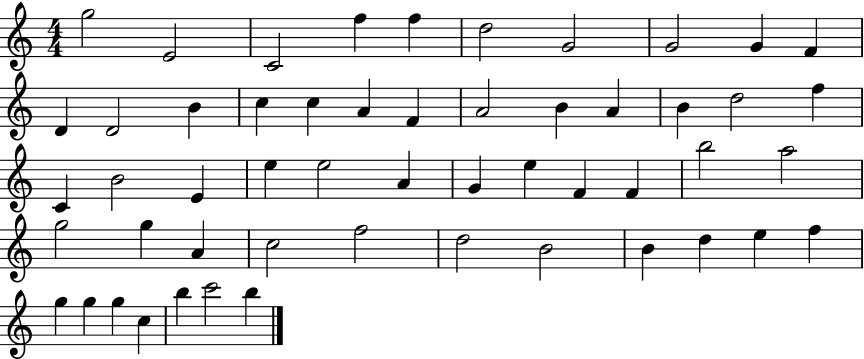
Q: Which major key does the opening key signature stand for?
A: C major